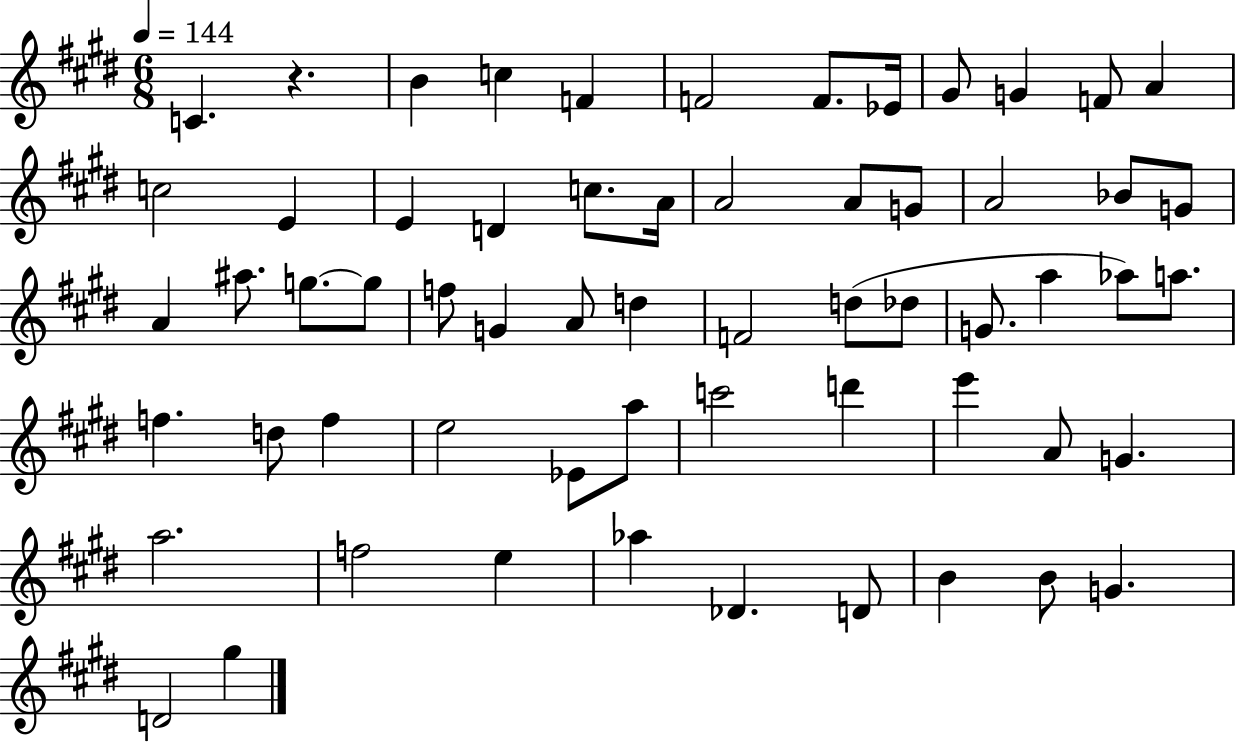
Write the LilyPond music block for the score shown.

{
  \clef treble
  \numericTimeSignature
  \time 6/8
  \key e \major
  \tempo 4 = 144
  c'4. r4. | b'4 c''4 f'4 | f'2 f'8. ees'16 | gis'8 g'4 f'8 a'4 | \break c''2 e'4 | e'4 d'4 c''8. a'16 | a'2 a'8 g'8 | a'2 bes'8 g'8 | \break a'4 ais''8. g''8.~ g''8 | f''8 g'4 a'8 d''4 | f'2 d''8( des''8 | g'8. a''4 aes''8) a''8. | \break f''4. d''8 f''4 | e''2 ees'8 a''8 | c'''2 d'''4 | e'''4 a'8 g'4. | \break a''2. | f''2 e''4 | aes''4 des'4. d'8 | b'4 b'8 g'4. | \break d'2 gis''4 | \bar "|."
}